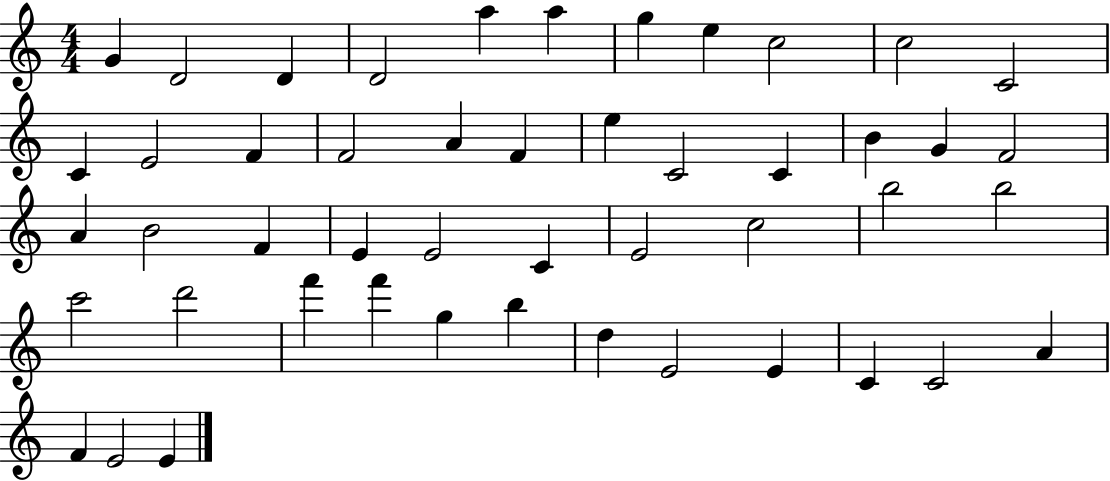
G4/q D4/h D4/q D4/h A5/q A5/q G5/q E5/q C5/h C5/h C4/h C4/q E4/h F4/q F4/h A4/q F4/q E5/q C4/h C4/q B4/q G4/q F4/h A4/q B4/h F4/q E4/q E4/h C4/q E4/h C5/h B5/h B5/h C6/h D6/h F6/q F6/q G5/q B5/q D5/q E4/h E4/q C4/q C4/h A4/q F4/q E4/h E4/q